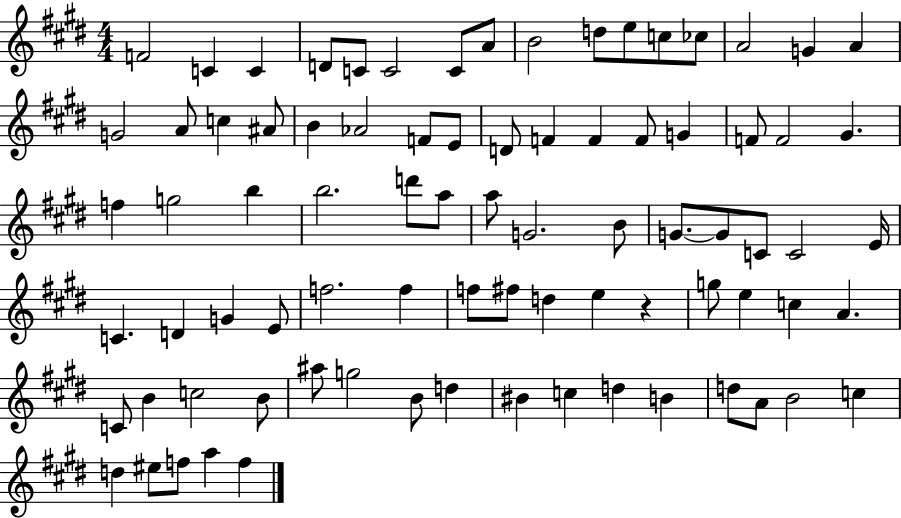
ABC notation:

X:1
T:
M:4/4
L:1/8
K:E
=F4 =C2 =C2 | =D =C =C4 =C A | B4 =d e =c _c | A4 =G2 A2 |
=G4 A =c2 ^A | B2 _A4 =F E | =D =F2 =F2 =F =G2 | =F =F4 G3 |
=f2 =g4 b2 | b6 =d' a | a =G6 B | =G3/2- =G =C =C4 E/2 |
=C3 =D2 =G2 E | =f6 =f2 | =f ^f =d2 e2 z2 | =g e2 =c2 A3 |
=C B2 =c4 B | ^a =g4 B =d2 | ^B2 =c2 =d2 =B2 | =d A B4 =c2 |
=d2 ^e =f a2 =f2 |]